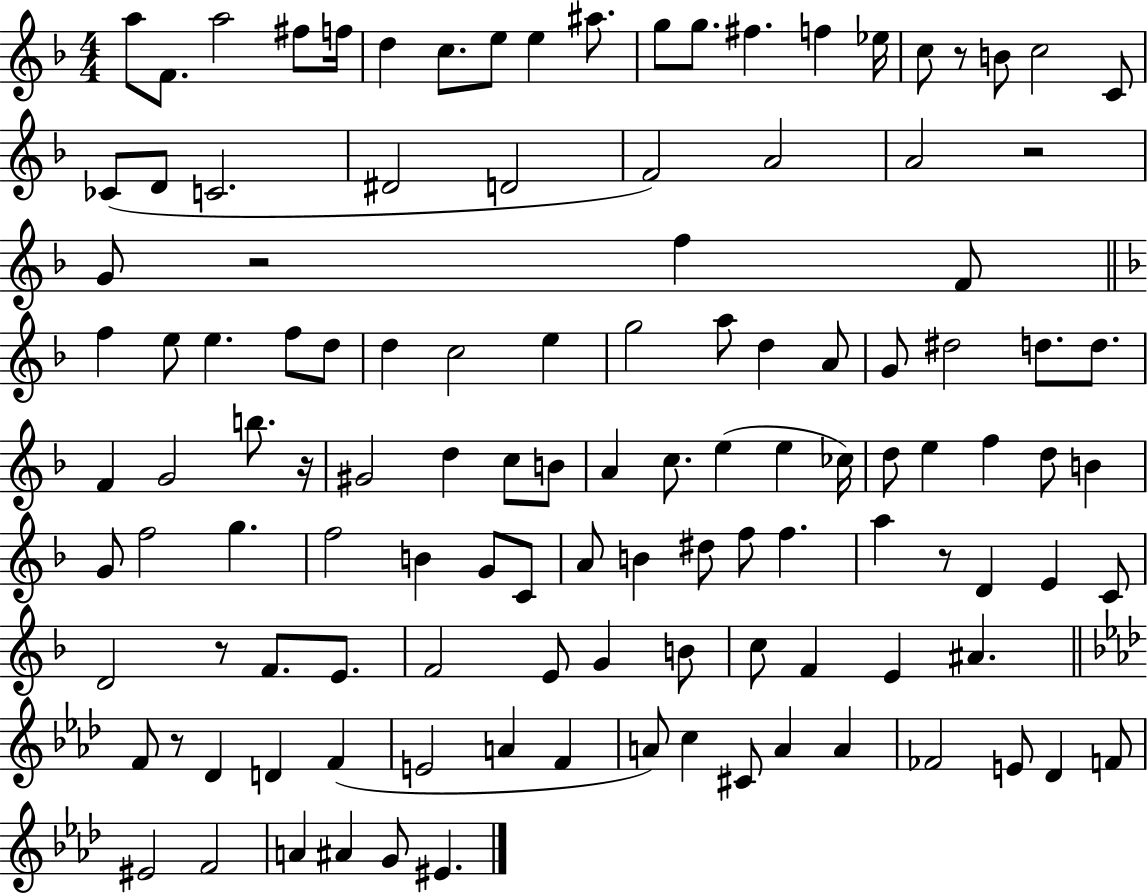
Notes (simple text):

A5/e F4/e. A5/h F#5/e F5/s D5/q C5/e. E5/e E5/q A#5/e. G5/e G5/e. F#5/q. F5/q Eb5/s C5/e R/e B4/e C5/h C4/e Cb4/e D4/e C4/h. D#4/h D4/h F4/h A4/h A4/h R/h G4/e R/h F5/q F4/e F5/q E5/e E5/q. F5/e D5/e D5/q C5/h E5/q G5/h A5/e D5/q A4/e G4/e D#5/h D5/e. D5/e. F4/q G4/h B5/e. R/s G#4/h D5/q C5/e B4/e A4/q C5/e. E5/q E5/q Cb5/s D5/e E5/q F5/q D5/e B4/q G4/e F5/h G5/q. F5/h B4/q G4/e C4/e A4/e B4/q D#5/e F5/e F5/q. A5/q R/e D4/q E4/q C4/e D4/h R/e F4/e. E4/e. F4/h E4/e G4/q B4/e C5/e F4/q E4/q A#4/q. F4/e R/e Db4/q D4/q F4/q E4/h A4/q F4/q A4/e C5/q C#4/e A4/q A4/q Fb4/h E4/e Db4/q F4/e E#4/h F4/h A4/q A#4/q G4/e E#4/q.